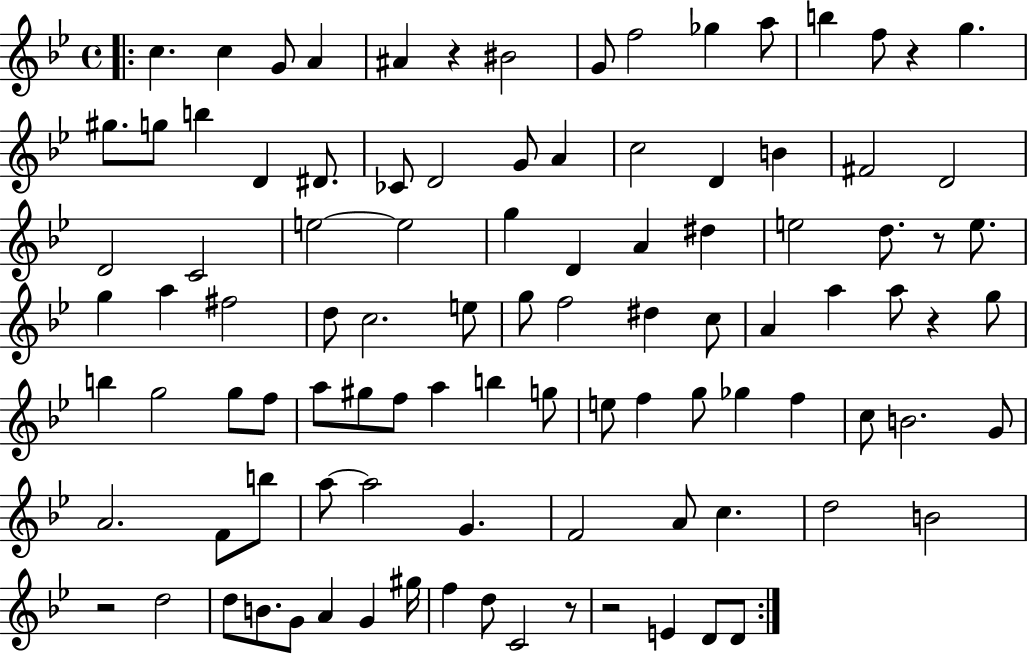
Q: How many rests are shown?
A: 7